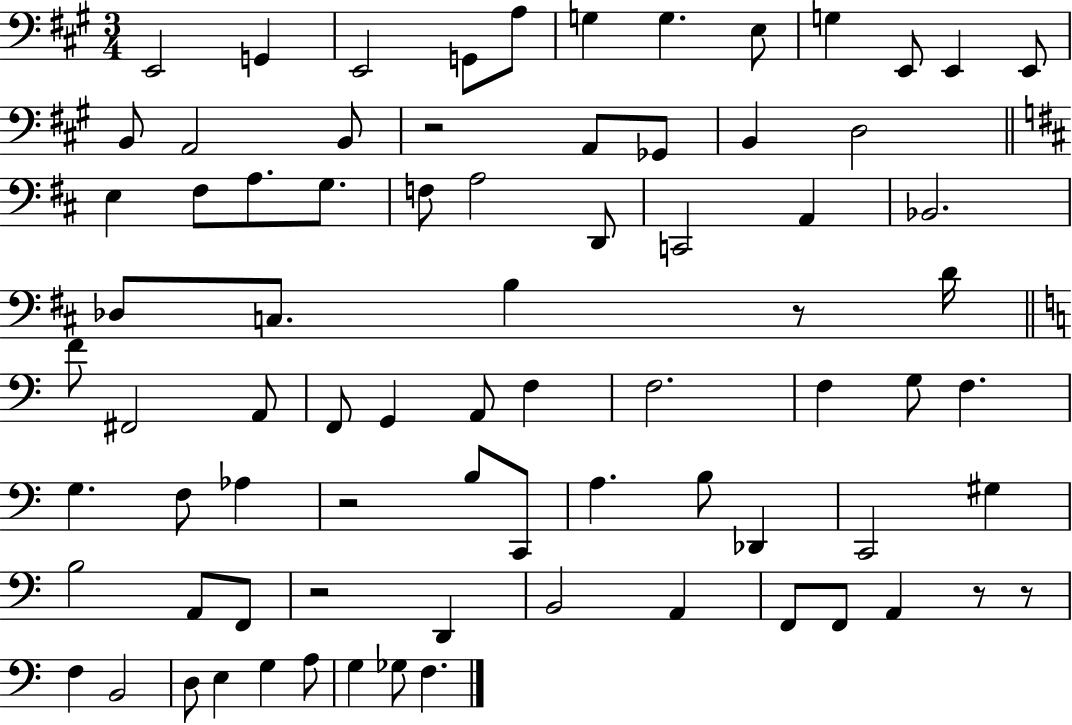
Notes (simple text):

E2/h G2/q E2/h G2/e A3/e G3/q G3/q. E3/e G3/q E2/e E2/q E2/e B2/e A2/h B2/e R/h A2/e Gb2/e B2/q D3/h E3/q F#3/e A3/e. G3/e. F3/e A3/h D2/e C2/h A2/q Bb2/h. Db3/e C3/e. B3/q R/e D4/s F4/e F#2/h A2/e F2/e G2/q A2/e F3/q F3/h. F3/q G3/e F3/q. G3/q. F3/e Ab3/q R/h B3/e C2/e A3/q. B3/e Db2/q C2/h G#3/q B3/h A2/e F2/e R/h D2/q B2/h A2/q F2/e F2/e A2/q R/e R/e F3/q B2/h D3/e E3/q G3/q A3/e G3/q Gb3/e F3/q.